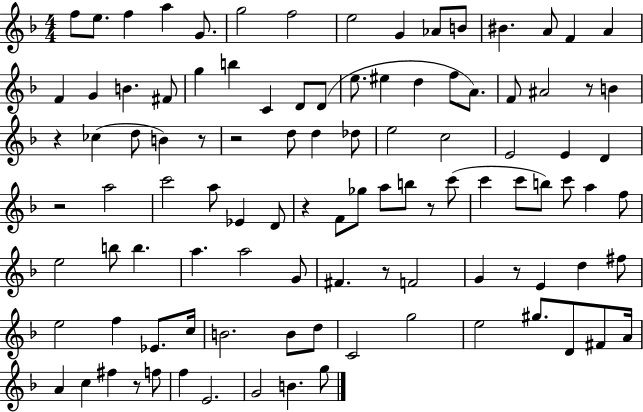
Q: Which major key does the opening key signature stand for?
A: F major